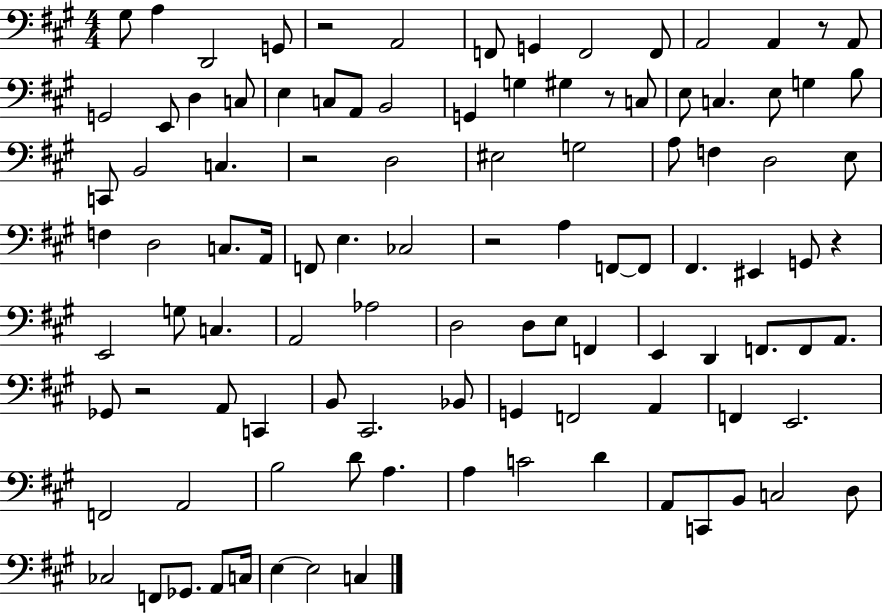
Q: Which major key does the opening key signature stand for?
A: A major